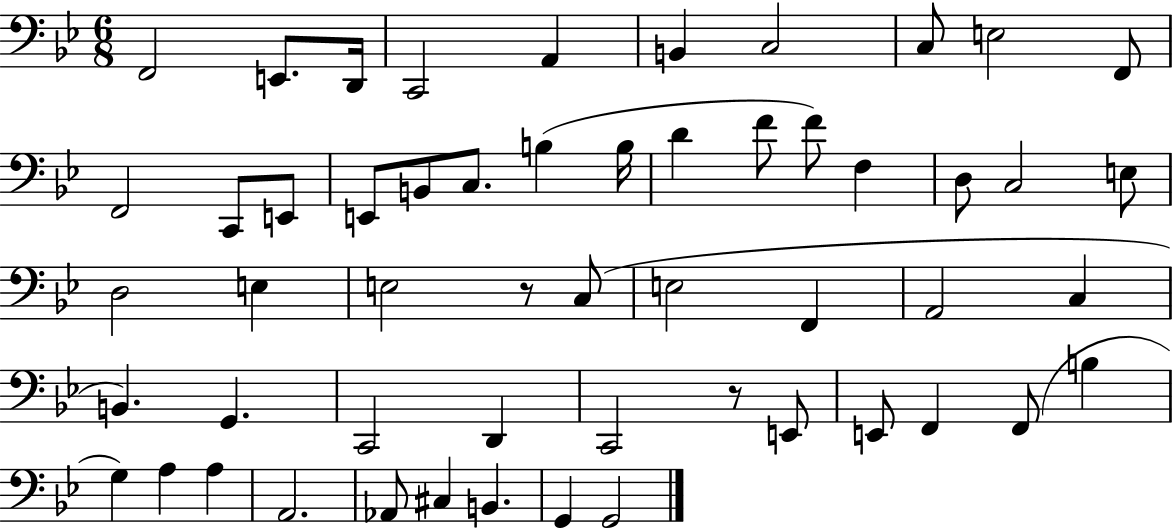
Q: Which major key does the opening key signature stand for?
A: Bb major